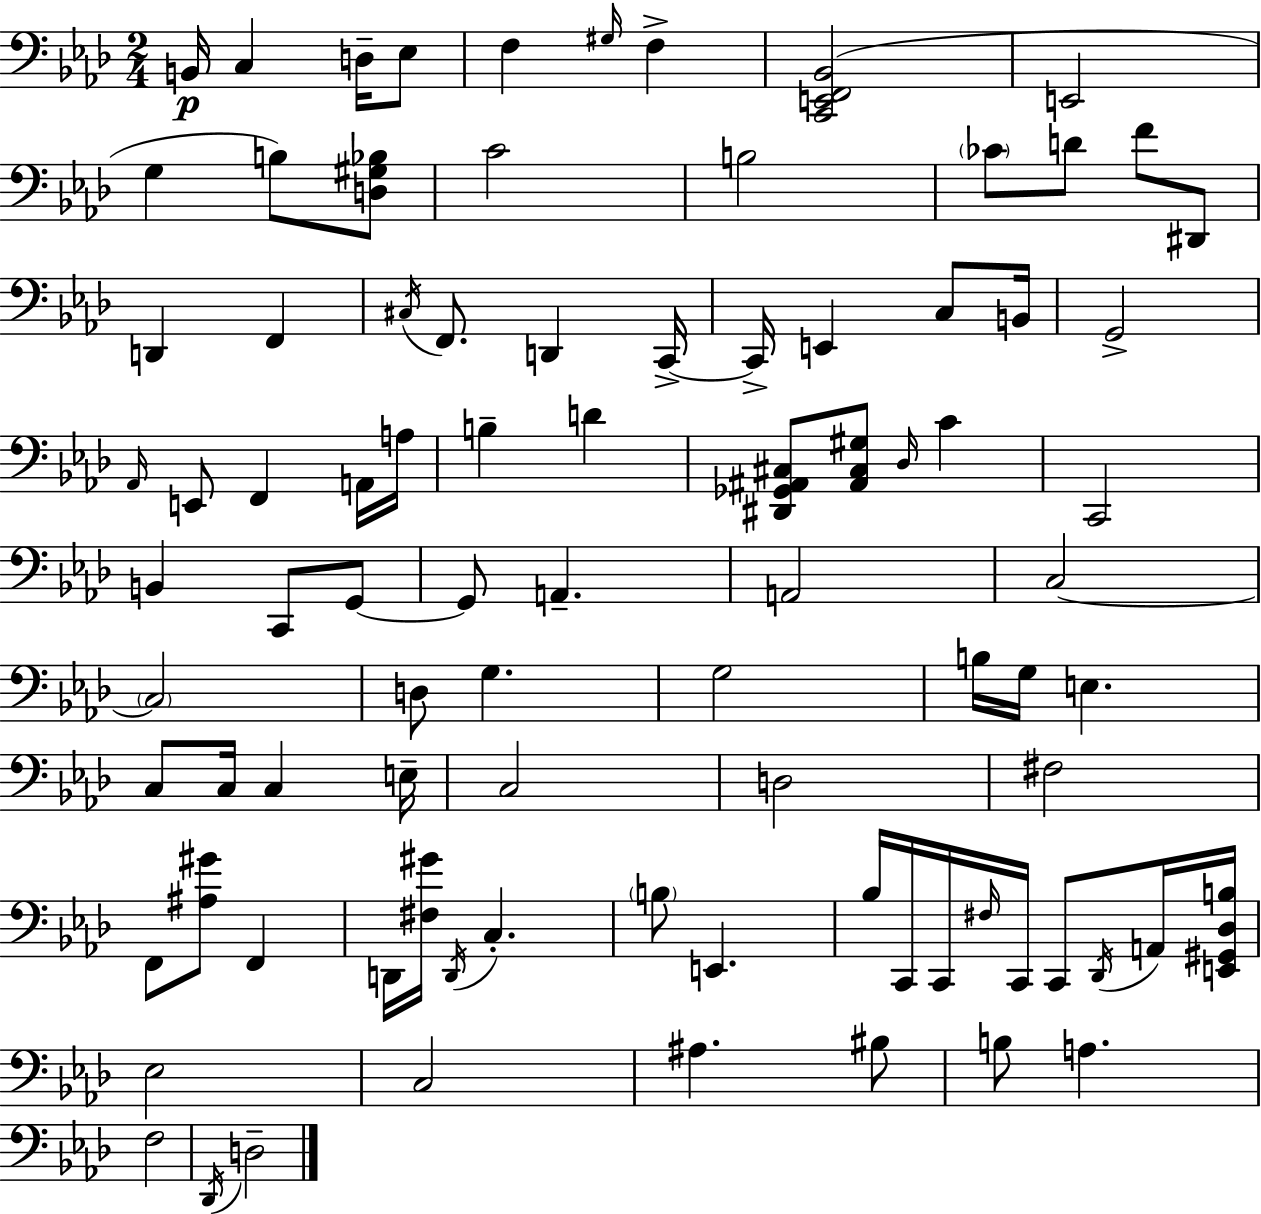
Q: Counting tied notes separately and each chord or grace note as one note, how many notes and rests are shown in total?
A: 89